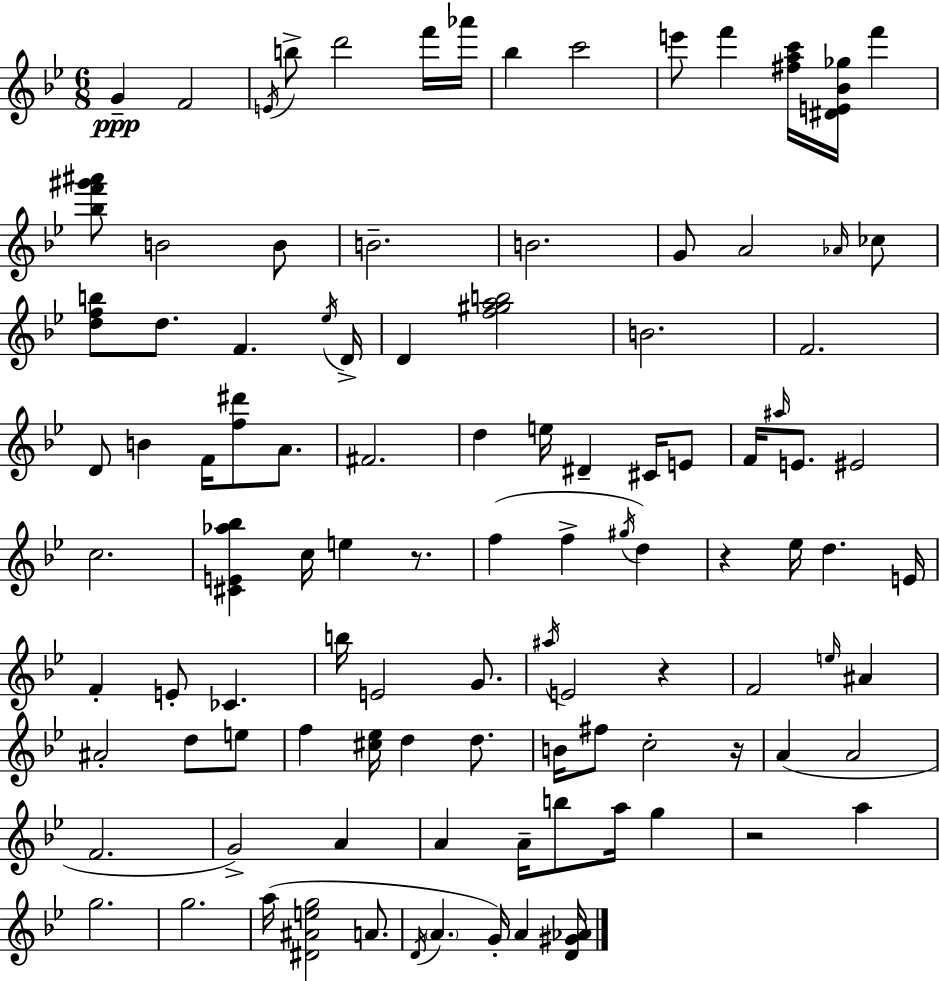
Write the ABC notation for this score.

X:1
T:
M:6/8
L:1/8
K:Bb
!ppp!!tenuto!G2 F4 | {/=E/2} !accent!=b d'4 f'/2 _a'/2 | b2 c'4 | =e' f'2 [^fac']/2 [^D=EB_g]/2 =f'2 |
[bf'^g'^a'] =B4 =B | !tenuto!=B6 | =B6 | G A4 {_A/2} _c |
[df=b] d3/2 F3 {/e/2} !accent!D/2 | D2 [f^ga=b]4 | =B6 | F6 |
D =B2 F/2 [f^d'] A3/2 | ^F6 | d2 =e/2 !tenuto!^D2 ^C/2 =E | F/2 {^a/2} =E3/2 ^E4 |
c6 | [^C=E_ab]2 =c/2 =e2 z3/2 | (f2 !accent!f2 {/^g/2} d2) | z2 e/2 d3 =E/2 |
.F2 .=E _C3 | =b/2 =E4 G3/2 | {/^a/2} =E4 z2 | F4 {=e/2} ^A2 |
.^A4 d =e | f2 [^ce]/2 d2 d3/2 | =B/2 ^f .c4 z/2 | (A2 A4 |
F6 | !accent!G4) A2 | A2 !tenuto!A/2 =b a/2 g2 | z4 a2 |
g6 | g6 | (a/2 [^D^A=eg]4 =A3/2 | {/D/2} A3 .G/2) A2 [D^G_A]/2 |]